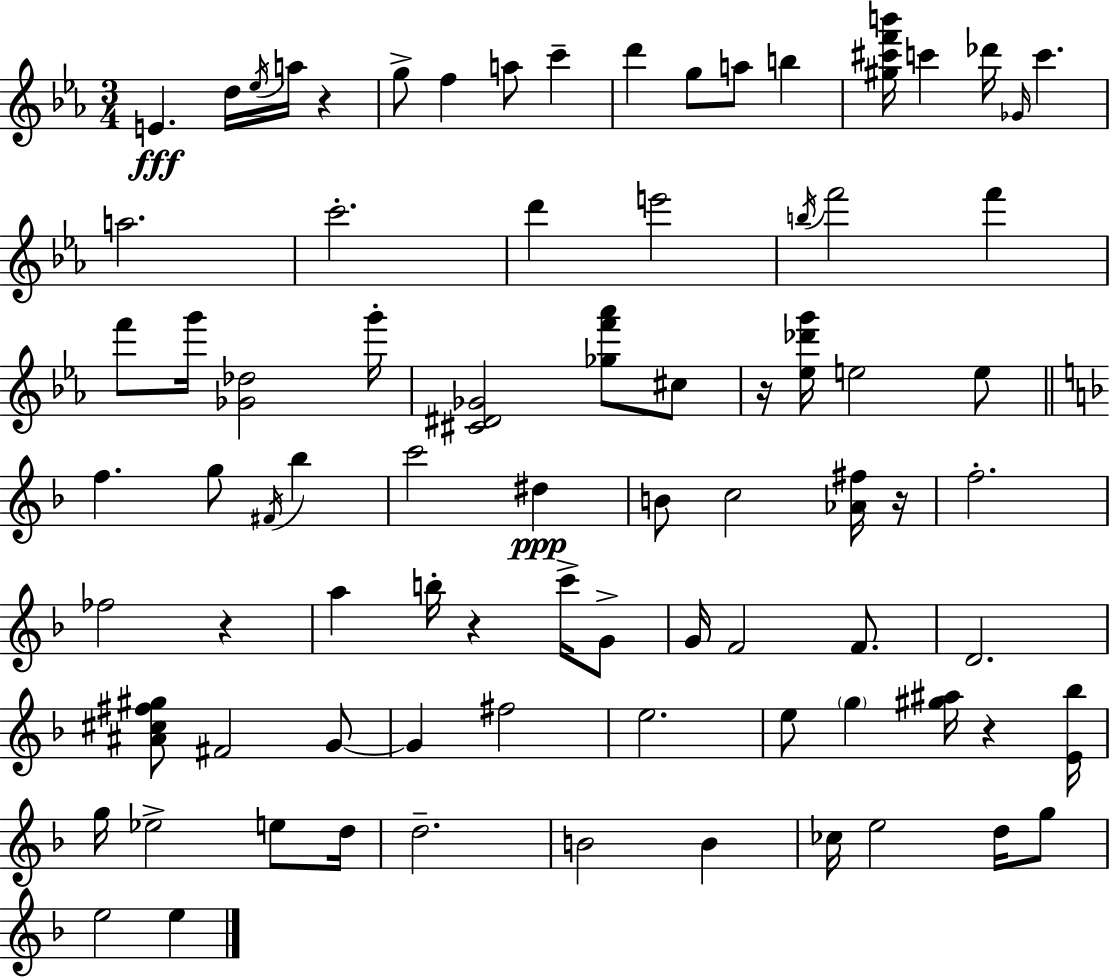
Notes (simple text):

E4/q. D5/s {Eb5/s} A5/s R/q G5/e F5/q A5/e C6/q D6/q G5/e A5/e B5/q [G#5,C#6,F6,B6]/s C6/q Db6/s {Gb4/s} C6/q. A5/h. C6/h. D6/q E6/h {B5/s} F6/h F6/q F6/e G6/s [Gb4,Db5]/h G6/s [C#4,D#4,Gb4]/h [Gb5,F6,Ab6]/e C#5/e R/s [Eb5,Db6,G6]/s E5/h E5/e F5/q. G5/e {F#4/s} Bb5/q C6/h D#5/q B4/e C5/h [Ab4,F#5]/s R/s F5/h. Fb5/h R/q A5/q B5/s R/q C6/s G4/e G4/s F4/h F4/e. D4/h. [A#4,C#5,F#5,G#5]/e F#4/h G4/e G4/q F#5/h E5/h. E5/e G5/q [G#5,A#5]/s R/q [E4,Bb5]/s G5/s Eb5/h E5/e D5/s D5/h. B4/h B4/q Cb5/s E5/h D5/s G5/e E5/h E5/q